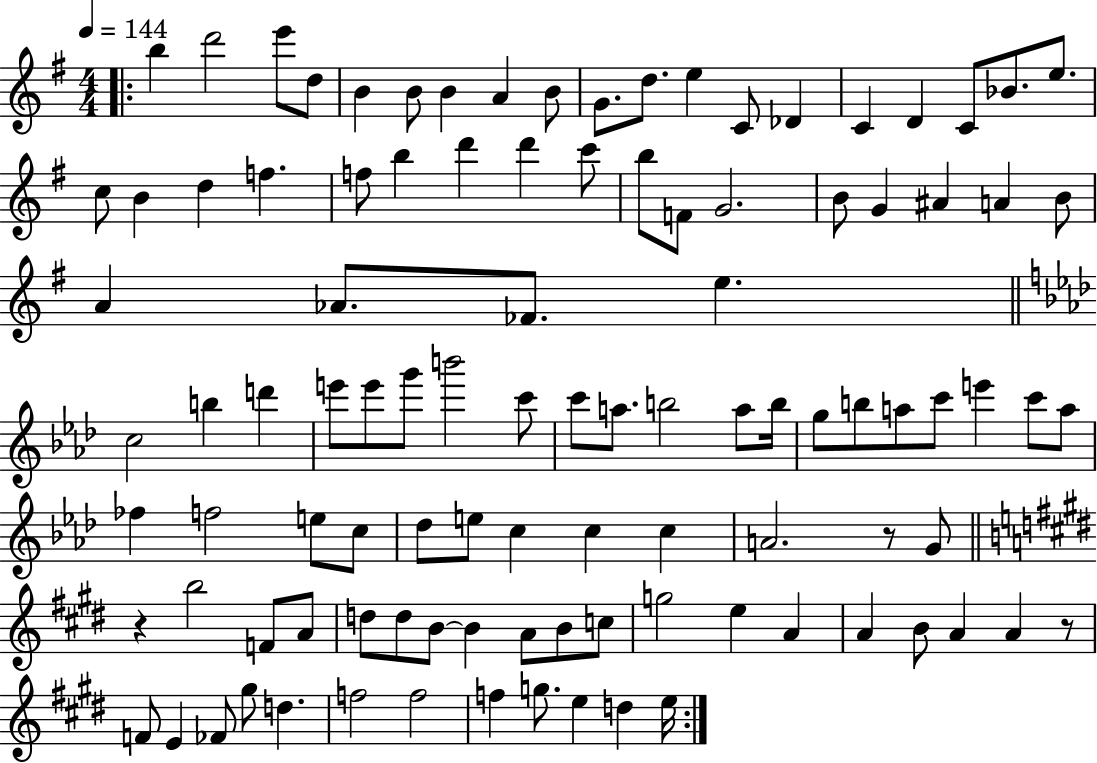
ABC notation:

X:1
T:
M:4/4
L:1/8
Q:1/4=144
K:G
|: b2 d'4 e' d | B2 B B2 A2 B | G3/2 d3/2 e2 C _D2 | C2 D2 C _B3/2 e3/2 |
c B2 d2 =f3 | =f b2 d'2 d'2 c' | b =F G6 | B G2 ^A2 =A2 B |
A2 _A3/2 _F3/2 e3 ||
K:Fm
c4 =b2 =d'2 | =e' =e' g' =b'4 c' | c' =a3/2 =b4 =a =b/2 | g =b =a c' =e'2 c' =a |
_f2 =f4 =e c | d =e c2 c2 c2 | =A6 z G ||
K:E
z2 b4 =F A | =d =d B- B2 A B =c | =g4 e2 A2 | A2 B A2 A2 z |
=F E2 _F g =d3 | =f4 =f4 | =f2 =g3/2 e2 =d2 e/2 :|